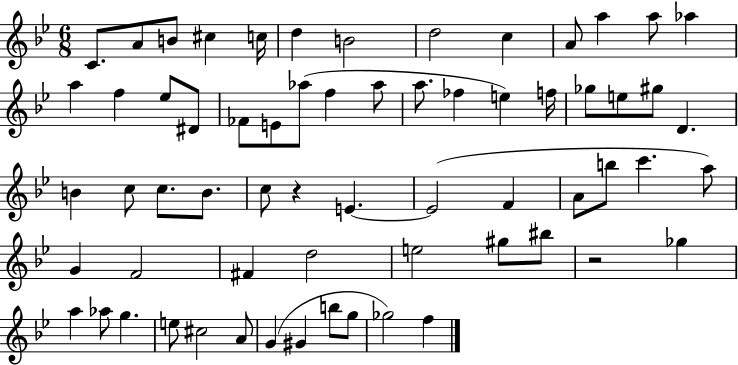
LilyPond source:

{
  \clef treble
  \numericTimeSignature
  \time 6/8
  \key bes \major
  c'8. a'8 b'8 cis''4 c''16 | d''4 b'2 | d''2 c''4 | a'8 a''4 a''8 aes''4 | \break a''4 f''4 ees''8 dis'8 | fes'8 e'8 aes''8( f''4 aes''8 | a''8. fes''4 e''4) f''16 | ges''8 e''8 gis''8 d'4. | \break b'4 c''8 c''8. b'8. | c''8 r4 e'4.~ | e'2( f'4 | a'8 b''8 c'''4. a''8) | \break g'4 f'2 | fis'4 d''2 | e''2 gis''8 bis''8 | r2 ges''4 | \break a''4 aes''8 g''4. | e''8 cis''2 a'8 | g'4( gis'4 b''8 g''8 | ges''2) f''4 | \break \bar "|."
}